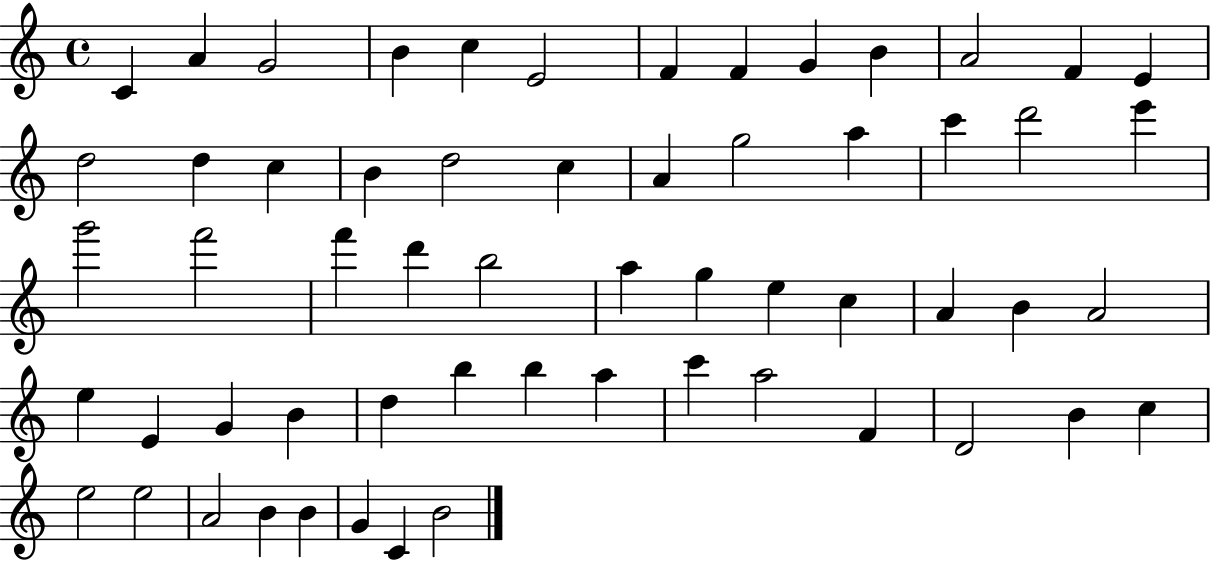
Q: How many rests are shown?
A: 0